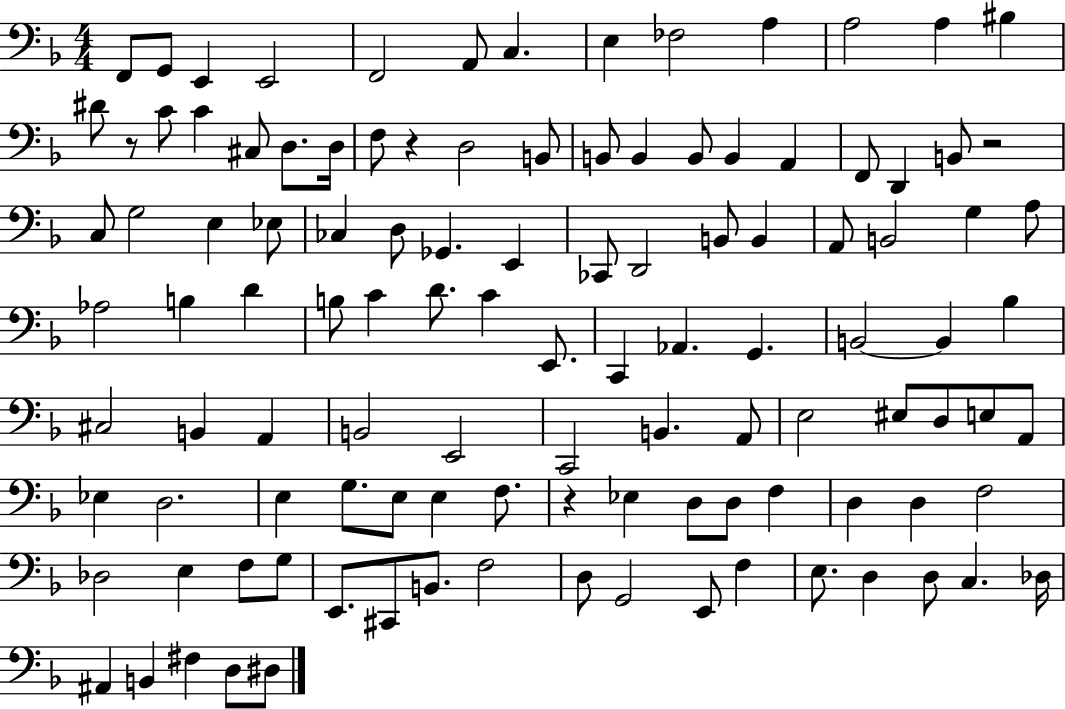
X:1
T:
M:4/4
L:1/8
K:F clef=bass
F,, G,, E,,2 E,,4 | F,,4 A,, C,3 | E,2 _F,4 A,2 | A,4 A,2 ^B,2 |
^D z C C2 ^C, =D,3/2 =D,/2 | F, z2 D,4 =B,, | =B,, =B,,2 =B,, =B,,2 A,,2 | F,, D,,2 =B,, z4 |
C, G,4 E,2 _E, | _C,2 D, _G,,3 E,,2 | _C,, D,,4 =B,, =B,,2 | A,, =B,,4 G,2 A, |
_A,4 =B,2 D2 | =B, C2 D3/2 C2 E,,3/2 | C,,2 _A,,3 G,,3 | =B,,4- =B,,2 _B,2 |
^C,4 =B,,2 A,,2 | =B,,4 E,,4 | C,,4 =B,,3 A,, | E,4 ^E, D, =E, A,, |
_E,2 D,6 | E,2 G,3/2 E, E,2 F,3/2 | z2 _E,2 D, D, F,2 | D,2 D,2 F,4 |
_D,4 E,2 F, G, | E,,3/2 ^C,, =B,,3/2 F,4 | D, G,,4 E,, F,2 | E,3/2 D,2 D, C,3 _D,/2 |
^A,,2 =B,,2 ^F,2 D, ^D, |]